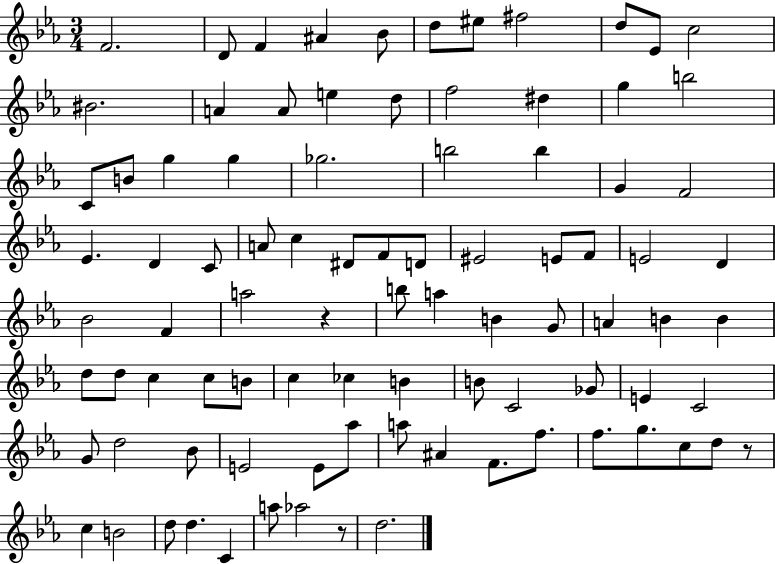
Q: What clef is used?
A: treble